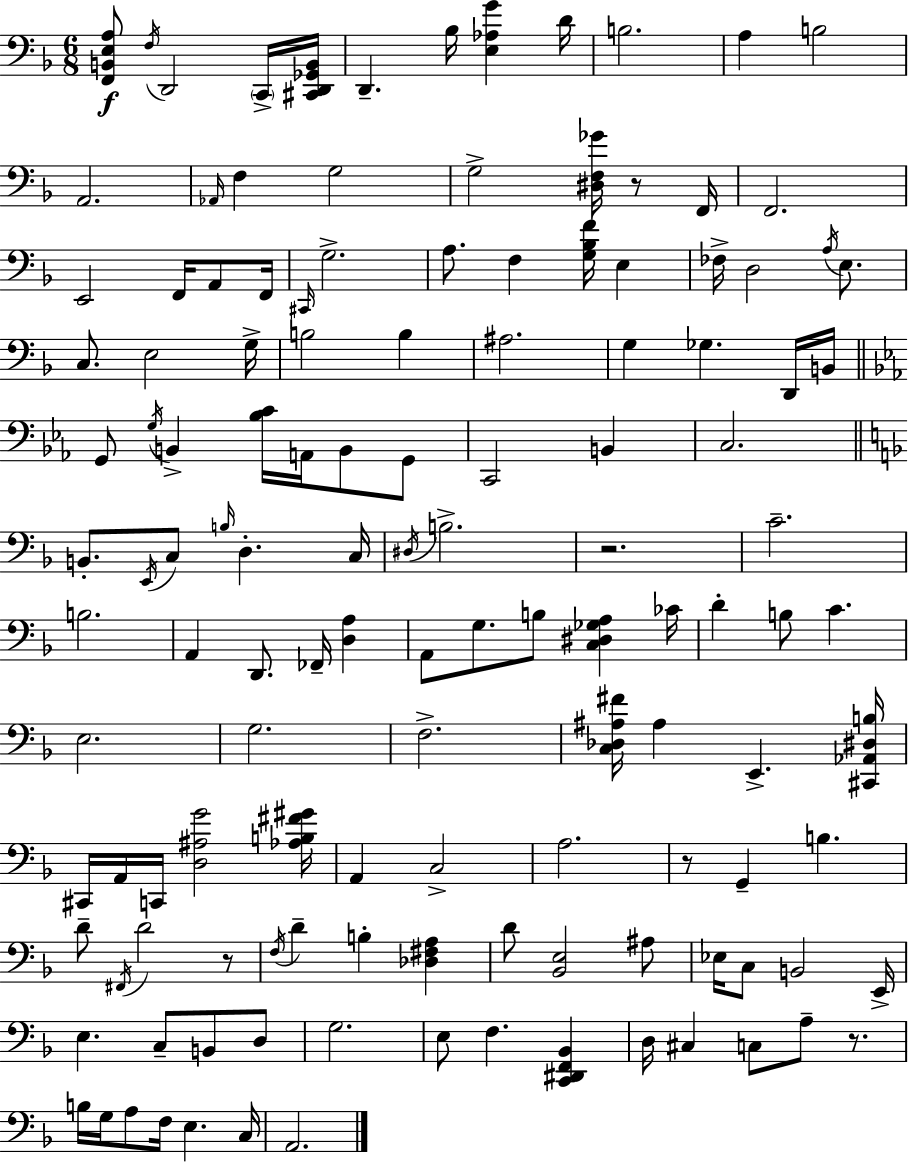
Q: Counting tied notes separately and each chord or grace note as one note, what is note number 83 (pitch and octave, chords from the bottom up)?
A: [C#2,Ab2,D#3,B3]